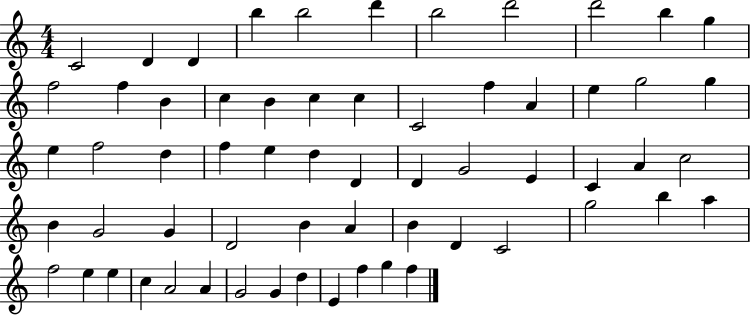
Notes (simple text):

C4/h D4/q D4/q B5/q B5/h D6/q B5/h D6/h D6/h B5/q G5/q F5/h F5/q B4/q C5/q B4/q C5/q C5/q C4/h F5/q A4/q E5/q G5/h G5/q E5/q F5/h D5/q F5/q E5/q D5/q D4/q D4/q G4/h E4/q C4/q A4/q C5/h B4/q G4/h G4/q D4/h B4/q A4/q B4/q D4/q C4/h G5/h B5/q A5/q F5/h E5/q E5/q C5/q A4/h A4/q G4/h G4/q D5/q E4/q F5/q G5/q F5/q